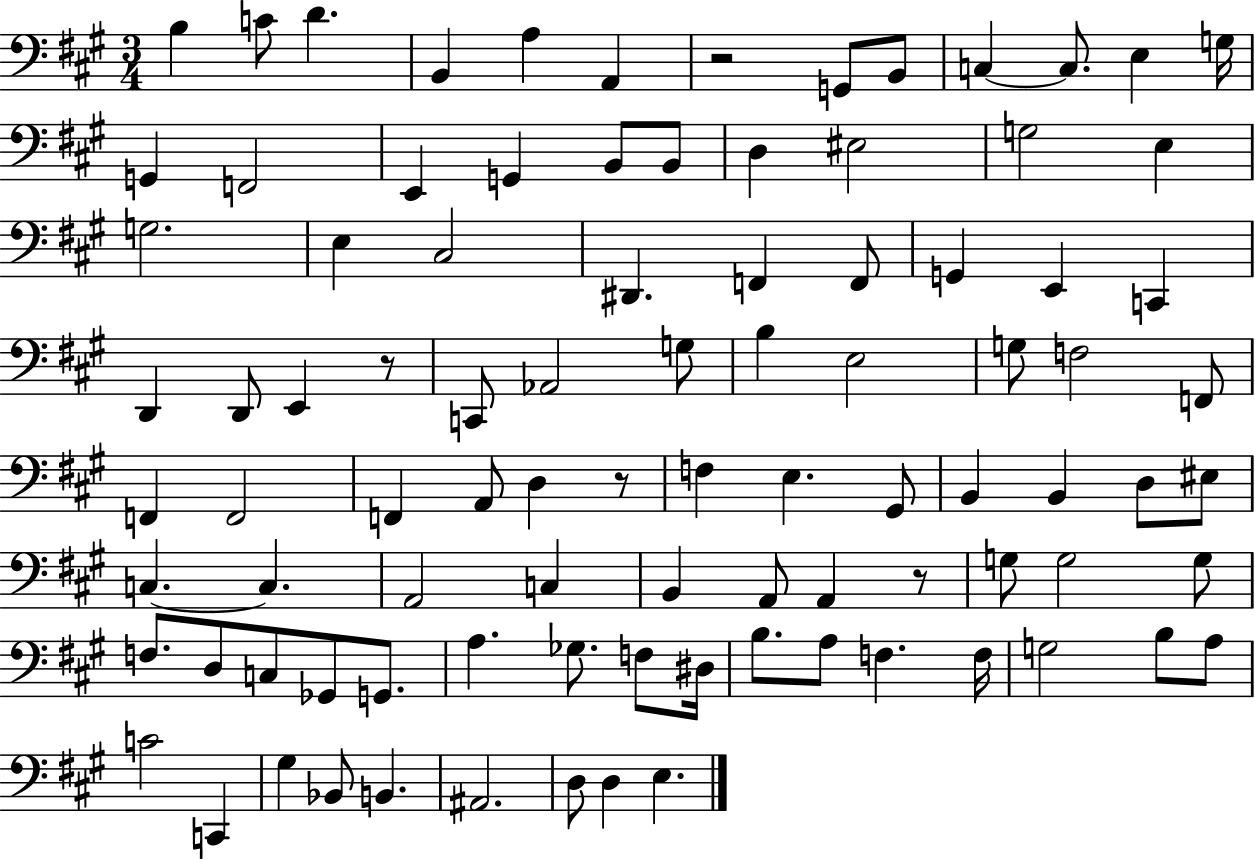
{
  \clef bass
  \numericTimeSignature
  \time 3/4
  \key a \major
  b4 c'8 d'4. | b,4 a4 a,4 | r2 g,8 b,8 | c4~ c8. e4 g16 | \break g,4 f,2 | e,4 g,4 b,8 b,8 | d4 eis2 | g2 e4 | \break g2. | e4 cis2 | dis,4. f,4 f,8 | g,4 e,4 c,4 | \break d,4 d,8 e,4 r8 | c,8 aes,2 g8 | b4 e2 | g8 f2 f,8 | \break f,4 f,2 | f,4 a,8 d4 r8 | f4 e4. gis,8 | b,4 b,4 d8 eis8 | \break c4.~ c4. | a,2 c4 | b,4 a,8 a,4 r8 | g8 g2 g8 | \break f8. d8 c8 ges,8 g,8. | a4. ges8. f8 dis16 | b8. a8 f4. f16 | g2 b8 a8 | \break c'2 c,4 | gis4 bes,8 b,4. | ais,2. | d8 d4 e4. | \break \bar "|."
}